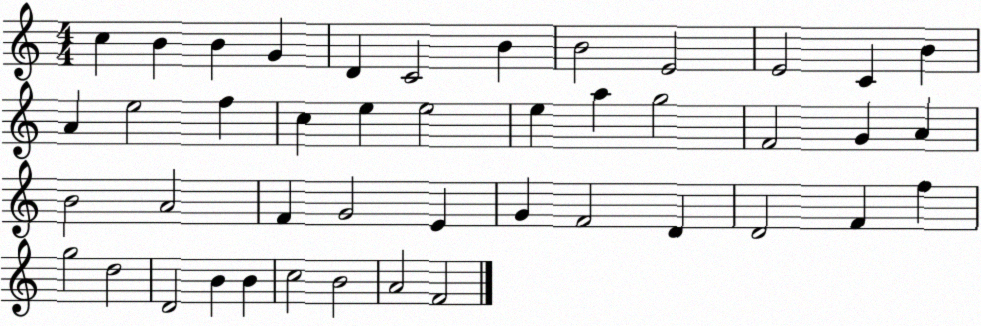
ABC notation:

X:1
T:
M:4/4
L:1/8
K:C
c2 B2 B2 G2 | D2 C4 B2 | B4 E4 | E4 C2 B2 |
A2 e4 f2 | c2 e2 e4 | e2 a2 g4 | F4 G2 A2 |
B4 A4 | F2 G4 E2 | G2 F4 D2 | D4 F2 f2 |
g4 d4 | D4 B2 B2 | c4 B4 | A4 F4 |]